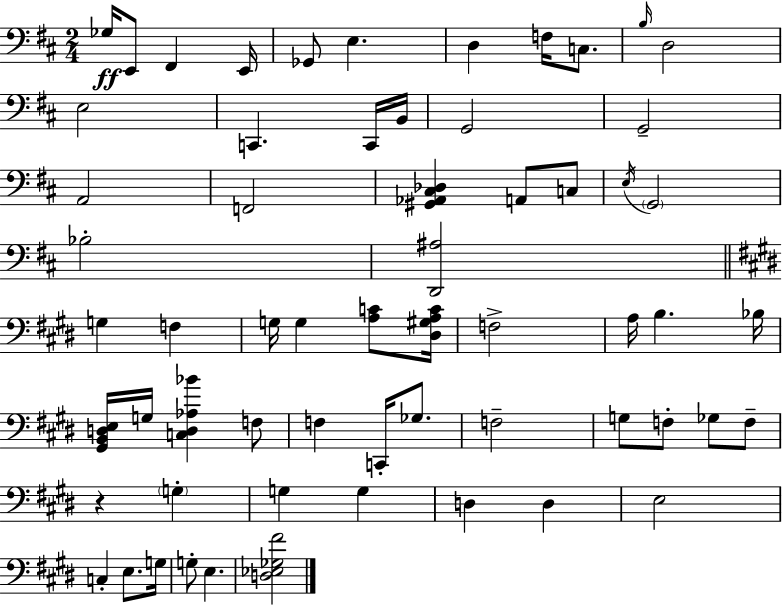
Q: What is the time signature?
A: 2/4